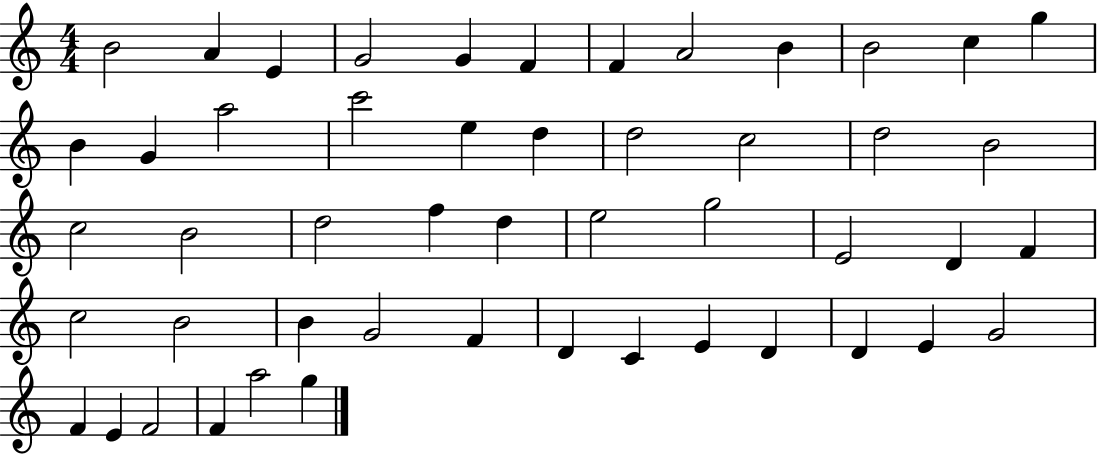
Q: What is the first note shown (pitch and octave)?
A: B4